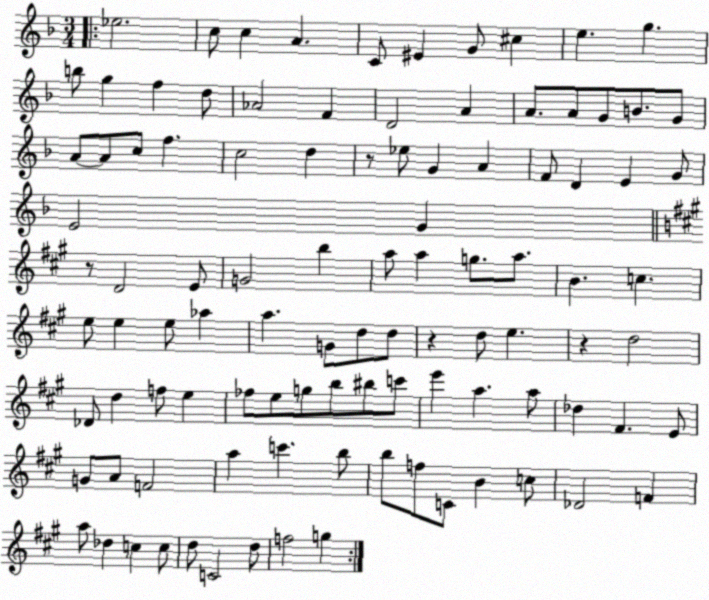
X:1
T:
M:3/4
L:1/8
K:F
|: _e6 | c c2 A3 | C ^E2 G ^c2 | e3 g3 |
=b g2 f2 d | _A4 F2 | D4 A2 | A3/2 A G =B3/2 G |
A- A c f3 | c4 d2 | z _e G2 A2 | F D2 E2 G |
E4 G2 ||
K:A
z D4 E | =G4 b2 | a a2 =g3/2 a3/2 | B3 =c3 |
e e2 e _a2 | a3 =G d d | z2 d e3 | z2 d4 |
_D =d2 =f e2 | _f e =g b ^b =c' | e'2 a3 a | _d2 F3 E |
=G A =F4 | a2 =c'3 b | b =f =C B2 =c | _D4 =F2 |
a _d2 =c2 =c | d =C4 d | =f4 =g2 :|